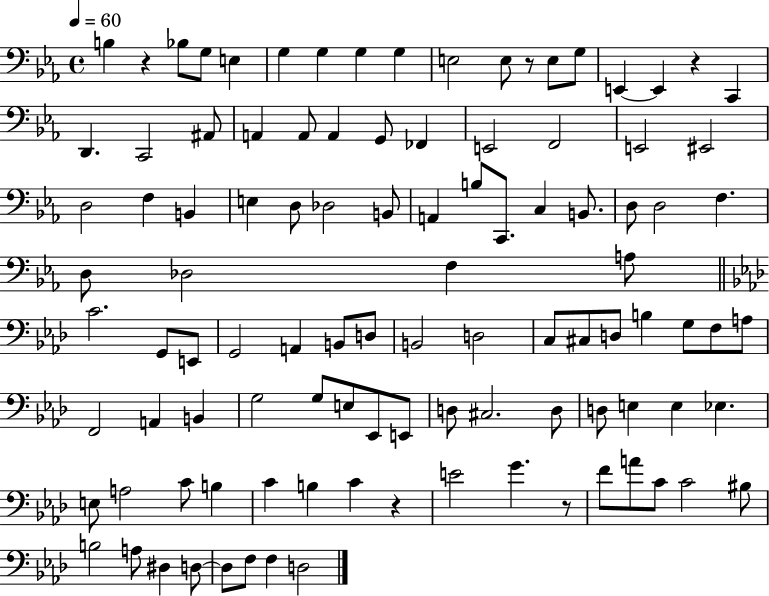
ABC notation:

X:1
T:
M:C
L:1/8
Q:1/4=60
K:Eb clef=bass
=B,2 z2 _B, G, =E,2 | G,2 G,2 G,2 G,2 | =E,4 =E, z =E, G, | =E,,2- =E,,2 z2 C,,2 |
D,,3 C,,4 ^A,, | =A,,2 =A,, =A,,2 G,, _F,,2 | =E,,4 F,,4 | =E,,4 ^E,,4 |
D,4 F,2 =B,,2 | =E,2 D, _D,4 =B,, | =A,,2 =B, C,,3/2 C,2 =B,,3/2 | D, D,4 F,3 |
D, _D,4 F,2 =A, ||
K:Ab clef=bass
C6 G,, =E,, | G,,4 =A,,2 =B,, =D, | =B,,4 =D,4 | C, ^C, =D, =B,2 G, F, =A, |
F,,4 =A,,2 =B,,2 | G,4 G, =E, _E,, =E,, | =D, ^C,6 =D, | =D, =E,2 =E,2 _E,3 |
=E, =A,4 C =B,2 | C2 =B,2 C2 z2 | =E4 G3 z | F =A C C4 ^B, |
=B,4 =A, ^D,2 =D,- | =D, F, F,2 =D,4 |]